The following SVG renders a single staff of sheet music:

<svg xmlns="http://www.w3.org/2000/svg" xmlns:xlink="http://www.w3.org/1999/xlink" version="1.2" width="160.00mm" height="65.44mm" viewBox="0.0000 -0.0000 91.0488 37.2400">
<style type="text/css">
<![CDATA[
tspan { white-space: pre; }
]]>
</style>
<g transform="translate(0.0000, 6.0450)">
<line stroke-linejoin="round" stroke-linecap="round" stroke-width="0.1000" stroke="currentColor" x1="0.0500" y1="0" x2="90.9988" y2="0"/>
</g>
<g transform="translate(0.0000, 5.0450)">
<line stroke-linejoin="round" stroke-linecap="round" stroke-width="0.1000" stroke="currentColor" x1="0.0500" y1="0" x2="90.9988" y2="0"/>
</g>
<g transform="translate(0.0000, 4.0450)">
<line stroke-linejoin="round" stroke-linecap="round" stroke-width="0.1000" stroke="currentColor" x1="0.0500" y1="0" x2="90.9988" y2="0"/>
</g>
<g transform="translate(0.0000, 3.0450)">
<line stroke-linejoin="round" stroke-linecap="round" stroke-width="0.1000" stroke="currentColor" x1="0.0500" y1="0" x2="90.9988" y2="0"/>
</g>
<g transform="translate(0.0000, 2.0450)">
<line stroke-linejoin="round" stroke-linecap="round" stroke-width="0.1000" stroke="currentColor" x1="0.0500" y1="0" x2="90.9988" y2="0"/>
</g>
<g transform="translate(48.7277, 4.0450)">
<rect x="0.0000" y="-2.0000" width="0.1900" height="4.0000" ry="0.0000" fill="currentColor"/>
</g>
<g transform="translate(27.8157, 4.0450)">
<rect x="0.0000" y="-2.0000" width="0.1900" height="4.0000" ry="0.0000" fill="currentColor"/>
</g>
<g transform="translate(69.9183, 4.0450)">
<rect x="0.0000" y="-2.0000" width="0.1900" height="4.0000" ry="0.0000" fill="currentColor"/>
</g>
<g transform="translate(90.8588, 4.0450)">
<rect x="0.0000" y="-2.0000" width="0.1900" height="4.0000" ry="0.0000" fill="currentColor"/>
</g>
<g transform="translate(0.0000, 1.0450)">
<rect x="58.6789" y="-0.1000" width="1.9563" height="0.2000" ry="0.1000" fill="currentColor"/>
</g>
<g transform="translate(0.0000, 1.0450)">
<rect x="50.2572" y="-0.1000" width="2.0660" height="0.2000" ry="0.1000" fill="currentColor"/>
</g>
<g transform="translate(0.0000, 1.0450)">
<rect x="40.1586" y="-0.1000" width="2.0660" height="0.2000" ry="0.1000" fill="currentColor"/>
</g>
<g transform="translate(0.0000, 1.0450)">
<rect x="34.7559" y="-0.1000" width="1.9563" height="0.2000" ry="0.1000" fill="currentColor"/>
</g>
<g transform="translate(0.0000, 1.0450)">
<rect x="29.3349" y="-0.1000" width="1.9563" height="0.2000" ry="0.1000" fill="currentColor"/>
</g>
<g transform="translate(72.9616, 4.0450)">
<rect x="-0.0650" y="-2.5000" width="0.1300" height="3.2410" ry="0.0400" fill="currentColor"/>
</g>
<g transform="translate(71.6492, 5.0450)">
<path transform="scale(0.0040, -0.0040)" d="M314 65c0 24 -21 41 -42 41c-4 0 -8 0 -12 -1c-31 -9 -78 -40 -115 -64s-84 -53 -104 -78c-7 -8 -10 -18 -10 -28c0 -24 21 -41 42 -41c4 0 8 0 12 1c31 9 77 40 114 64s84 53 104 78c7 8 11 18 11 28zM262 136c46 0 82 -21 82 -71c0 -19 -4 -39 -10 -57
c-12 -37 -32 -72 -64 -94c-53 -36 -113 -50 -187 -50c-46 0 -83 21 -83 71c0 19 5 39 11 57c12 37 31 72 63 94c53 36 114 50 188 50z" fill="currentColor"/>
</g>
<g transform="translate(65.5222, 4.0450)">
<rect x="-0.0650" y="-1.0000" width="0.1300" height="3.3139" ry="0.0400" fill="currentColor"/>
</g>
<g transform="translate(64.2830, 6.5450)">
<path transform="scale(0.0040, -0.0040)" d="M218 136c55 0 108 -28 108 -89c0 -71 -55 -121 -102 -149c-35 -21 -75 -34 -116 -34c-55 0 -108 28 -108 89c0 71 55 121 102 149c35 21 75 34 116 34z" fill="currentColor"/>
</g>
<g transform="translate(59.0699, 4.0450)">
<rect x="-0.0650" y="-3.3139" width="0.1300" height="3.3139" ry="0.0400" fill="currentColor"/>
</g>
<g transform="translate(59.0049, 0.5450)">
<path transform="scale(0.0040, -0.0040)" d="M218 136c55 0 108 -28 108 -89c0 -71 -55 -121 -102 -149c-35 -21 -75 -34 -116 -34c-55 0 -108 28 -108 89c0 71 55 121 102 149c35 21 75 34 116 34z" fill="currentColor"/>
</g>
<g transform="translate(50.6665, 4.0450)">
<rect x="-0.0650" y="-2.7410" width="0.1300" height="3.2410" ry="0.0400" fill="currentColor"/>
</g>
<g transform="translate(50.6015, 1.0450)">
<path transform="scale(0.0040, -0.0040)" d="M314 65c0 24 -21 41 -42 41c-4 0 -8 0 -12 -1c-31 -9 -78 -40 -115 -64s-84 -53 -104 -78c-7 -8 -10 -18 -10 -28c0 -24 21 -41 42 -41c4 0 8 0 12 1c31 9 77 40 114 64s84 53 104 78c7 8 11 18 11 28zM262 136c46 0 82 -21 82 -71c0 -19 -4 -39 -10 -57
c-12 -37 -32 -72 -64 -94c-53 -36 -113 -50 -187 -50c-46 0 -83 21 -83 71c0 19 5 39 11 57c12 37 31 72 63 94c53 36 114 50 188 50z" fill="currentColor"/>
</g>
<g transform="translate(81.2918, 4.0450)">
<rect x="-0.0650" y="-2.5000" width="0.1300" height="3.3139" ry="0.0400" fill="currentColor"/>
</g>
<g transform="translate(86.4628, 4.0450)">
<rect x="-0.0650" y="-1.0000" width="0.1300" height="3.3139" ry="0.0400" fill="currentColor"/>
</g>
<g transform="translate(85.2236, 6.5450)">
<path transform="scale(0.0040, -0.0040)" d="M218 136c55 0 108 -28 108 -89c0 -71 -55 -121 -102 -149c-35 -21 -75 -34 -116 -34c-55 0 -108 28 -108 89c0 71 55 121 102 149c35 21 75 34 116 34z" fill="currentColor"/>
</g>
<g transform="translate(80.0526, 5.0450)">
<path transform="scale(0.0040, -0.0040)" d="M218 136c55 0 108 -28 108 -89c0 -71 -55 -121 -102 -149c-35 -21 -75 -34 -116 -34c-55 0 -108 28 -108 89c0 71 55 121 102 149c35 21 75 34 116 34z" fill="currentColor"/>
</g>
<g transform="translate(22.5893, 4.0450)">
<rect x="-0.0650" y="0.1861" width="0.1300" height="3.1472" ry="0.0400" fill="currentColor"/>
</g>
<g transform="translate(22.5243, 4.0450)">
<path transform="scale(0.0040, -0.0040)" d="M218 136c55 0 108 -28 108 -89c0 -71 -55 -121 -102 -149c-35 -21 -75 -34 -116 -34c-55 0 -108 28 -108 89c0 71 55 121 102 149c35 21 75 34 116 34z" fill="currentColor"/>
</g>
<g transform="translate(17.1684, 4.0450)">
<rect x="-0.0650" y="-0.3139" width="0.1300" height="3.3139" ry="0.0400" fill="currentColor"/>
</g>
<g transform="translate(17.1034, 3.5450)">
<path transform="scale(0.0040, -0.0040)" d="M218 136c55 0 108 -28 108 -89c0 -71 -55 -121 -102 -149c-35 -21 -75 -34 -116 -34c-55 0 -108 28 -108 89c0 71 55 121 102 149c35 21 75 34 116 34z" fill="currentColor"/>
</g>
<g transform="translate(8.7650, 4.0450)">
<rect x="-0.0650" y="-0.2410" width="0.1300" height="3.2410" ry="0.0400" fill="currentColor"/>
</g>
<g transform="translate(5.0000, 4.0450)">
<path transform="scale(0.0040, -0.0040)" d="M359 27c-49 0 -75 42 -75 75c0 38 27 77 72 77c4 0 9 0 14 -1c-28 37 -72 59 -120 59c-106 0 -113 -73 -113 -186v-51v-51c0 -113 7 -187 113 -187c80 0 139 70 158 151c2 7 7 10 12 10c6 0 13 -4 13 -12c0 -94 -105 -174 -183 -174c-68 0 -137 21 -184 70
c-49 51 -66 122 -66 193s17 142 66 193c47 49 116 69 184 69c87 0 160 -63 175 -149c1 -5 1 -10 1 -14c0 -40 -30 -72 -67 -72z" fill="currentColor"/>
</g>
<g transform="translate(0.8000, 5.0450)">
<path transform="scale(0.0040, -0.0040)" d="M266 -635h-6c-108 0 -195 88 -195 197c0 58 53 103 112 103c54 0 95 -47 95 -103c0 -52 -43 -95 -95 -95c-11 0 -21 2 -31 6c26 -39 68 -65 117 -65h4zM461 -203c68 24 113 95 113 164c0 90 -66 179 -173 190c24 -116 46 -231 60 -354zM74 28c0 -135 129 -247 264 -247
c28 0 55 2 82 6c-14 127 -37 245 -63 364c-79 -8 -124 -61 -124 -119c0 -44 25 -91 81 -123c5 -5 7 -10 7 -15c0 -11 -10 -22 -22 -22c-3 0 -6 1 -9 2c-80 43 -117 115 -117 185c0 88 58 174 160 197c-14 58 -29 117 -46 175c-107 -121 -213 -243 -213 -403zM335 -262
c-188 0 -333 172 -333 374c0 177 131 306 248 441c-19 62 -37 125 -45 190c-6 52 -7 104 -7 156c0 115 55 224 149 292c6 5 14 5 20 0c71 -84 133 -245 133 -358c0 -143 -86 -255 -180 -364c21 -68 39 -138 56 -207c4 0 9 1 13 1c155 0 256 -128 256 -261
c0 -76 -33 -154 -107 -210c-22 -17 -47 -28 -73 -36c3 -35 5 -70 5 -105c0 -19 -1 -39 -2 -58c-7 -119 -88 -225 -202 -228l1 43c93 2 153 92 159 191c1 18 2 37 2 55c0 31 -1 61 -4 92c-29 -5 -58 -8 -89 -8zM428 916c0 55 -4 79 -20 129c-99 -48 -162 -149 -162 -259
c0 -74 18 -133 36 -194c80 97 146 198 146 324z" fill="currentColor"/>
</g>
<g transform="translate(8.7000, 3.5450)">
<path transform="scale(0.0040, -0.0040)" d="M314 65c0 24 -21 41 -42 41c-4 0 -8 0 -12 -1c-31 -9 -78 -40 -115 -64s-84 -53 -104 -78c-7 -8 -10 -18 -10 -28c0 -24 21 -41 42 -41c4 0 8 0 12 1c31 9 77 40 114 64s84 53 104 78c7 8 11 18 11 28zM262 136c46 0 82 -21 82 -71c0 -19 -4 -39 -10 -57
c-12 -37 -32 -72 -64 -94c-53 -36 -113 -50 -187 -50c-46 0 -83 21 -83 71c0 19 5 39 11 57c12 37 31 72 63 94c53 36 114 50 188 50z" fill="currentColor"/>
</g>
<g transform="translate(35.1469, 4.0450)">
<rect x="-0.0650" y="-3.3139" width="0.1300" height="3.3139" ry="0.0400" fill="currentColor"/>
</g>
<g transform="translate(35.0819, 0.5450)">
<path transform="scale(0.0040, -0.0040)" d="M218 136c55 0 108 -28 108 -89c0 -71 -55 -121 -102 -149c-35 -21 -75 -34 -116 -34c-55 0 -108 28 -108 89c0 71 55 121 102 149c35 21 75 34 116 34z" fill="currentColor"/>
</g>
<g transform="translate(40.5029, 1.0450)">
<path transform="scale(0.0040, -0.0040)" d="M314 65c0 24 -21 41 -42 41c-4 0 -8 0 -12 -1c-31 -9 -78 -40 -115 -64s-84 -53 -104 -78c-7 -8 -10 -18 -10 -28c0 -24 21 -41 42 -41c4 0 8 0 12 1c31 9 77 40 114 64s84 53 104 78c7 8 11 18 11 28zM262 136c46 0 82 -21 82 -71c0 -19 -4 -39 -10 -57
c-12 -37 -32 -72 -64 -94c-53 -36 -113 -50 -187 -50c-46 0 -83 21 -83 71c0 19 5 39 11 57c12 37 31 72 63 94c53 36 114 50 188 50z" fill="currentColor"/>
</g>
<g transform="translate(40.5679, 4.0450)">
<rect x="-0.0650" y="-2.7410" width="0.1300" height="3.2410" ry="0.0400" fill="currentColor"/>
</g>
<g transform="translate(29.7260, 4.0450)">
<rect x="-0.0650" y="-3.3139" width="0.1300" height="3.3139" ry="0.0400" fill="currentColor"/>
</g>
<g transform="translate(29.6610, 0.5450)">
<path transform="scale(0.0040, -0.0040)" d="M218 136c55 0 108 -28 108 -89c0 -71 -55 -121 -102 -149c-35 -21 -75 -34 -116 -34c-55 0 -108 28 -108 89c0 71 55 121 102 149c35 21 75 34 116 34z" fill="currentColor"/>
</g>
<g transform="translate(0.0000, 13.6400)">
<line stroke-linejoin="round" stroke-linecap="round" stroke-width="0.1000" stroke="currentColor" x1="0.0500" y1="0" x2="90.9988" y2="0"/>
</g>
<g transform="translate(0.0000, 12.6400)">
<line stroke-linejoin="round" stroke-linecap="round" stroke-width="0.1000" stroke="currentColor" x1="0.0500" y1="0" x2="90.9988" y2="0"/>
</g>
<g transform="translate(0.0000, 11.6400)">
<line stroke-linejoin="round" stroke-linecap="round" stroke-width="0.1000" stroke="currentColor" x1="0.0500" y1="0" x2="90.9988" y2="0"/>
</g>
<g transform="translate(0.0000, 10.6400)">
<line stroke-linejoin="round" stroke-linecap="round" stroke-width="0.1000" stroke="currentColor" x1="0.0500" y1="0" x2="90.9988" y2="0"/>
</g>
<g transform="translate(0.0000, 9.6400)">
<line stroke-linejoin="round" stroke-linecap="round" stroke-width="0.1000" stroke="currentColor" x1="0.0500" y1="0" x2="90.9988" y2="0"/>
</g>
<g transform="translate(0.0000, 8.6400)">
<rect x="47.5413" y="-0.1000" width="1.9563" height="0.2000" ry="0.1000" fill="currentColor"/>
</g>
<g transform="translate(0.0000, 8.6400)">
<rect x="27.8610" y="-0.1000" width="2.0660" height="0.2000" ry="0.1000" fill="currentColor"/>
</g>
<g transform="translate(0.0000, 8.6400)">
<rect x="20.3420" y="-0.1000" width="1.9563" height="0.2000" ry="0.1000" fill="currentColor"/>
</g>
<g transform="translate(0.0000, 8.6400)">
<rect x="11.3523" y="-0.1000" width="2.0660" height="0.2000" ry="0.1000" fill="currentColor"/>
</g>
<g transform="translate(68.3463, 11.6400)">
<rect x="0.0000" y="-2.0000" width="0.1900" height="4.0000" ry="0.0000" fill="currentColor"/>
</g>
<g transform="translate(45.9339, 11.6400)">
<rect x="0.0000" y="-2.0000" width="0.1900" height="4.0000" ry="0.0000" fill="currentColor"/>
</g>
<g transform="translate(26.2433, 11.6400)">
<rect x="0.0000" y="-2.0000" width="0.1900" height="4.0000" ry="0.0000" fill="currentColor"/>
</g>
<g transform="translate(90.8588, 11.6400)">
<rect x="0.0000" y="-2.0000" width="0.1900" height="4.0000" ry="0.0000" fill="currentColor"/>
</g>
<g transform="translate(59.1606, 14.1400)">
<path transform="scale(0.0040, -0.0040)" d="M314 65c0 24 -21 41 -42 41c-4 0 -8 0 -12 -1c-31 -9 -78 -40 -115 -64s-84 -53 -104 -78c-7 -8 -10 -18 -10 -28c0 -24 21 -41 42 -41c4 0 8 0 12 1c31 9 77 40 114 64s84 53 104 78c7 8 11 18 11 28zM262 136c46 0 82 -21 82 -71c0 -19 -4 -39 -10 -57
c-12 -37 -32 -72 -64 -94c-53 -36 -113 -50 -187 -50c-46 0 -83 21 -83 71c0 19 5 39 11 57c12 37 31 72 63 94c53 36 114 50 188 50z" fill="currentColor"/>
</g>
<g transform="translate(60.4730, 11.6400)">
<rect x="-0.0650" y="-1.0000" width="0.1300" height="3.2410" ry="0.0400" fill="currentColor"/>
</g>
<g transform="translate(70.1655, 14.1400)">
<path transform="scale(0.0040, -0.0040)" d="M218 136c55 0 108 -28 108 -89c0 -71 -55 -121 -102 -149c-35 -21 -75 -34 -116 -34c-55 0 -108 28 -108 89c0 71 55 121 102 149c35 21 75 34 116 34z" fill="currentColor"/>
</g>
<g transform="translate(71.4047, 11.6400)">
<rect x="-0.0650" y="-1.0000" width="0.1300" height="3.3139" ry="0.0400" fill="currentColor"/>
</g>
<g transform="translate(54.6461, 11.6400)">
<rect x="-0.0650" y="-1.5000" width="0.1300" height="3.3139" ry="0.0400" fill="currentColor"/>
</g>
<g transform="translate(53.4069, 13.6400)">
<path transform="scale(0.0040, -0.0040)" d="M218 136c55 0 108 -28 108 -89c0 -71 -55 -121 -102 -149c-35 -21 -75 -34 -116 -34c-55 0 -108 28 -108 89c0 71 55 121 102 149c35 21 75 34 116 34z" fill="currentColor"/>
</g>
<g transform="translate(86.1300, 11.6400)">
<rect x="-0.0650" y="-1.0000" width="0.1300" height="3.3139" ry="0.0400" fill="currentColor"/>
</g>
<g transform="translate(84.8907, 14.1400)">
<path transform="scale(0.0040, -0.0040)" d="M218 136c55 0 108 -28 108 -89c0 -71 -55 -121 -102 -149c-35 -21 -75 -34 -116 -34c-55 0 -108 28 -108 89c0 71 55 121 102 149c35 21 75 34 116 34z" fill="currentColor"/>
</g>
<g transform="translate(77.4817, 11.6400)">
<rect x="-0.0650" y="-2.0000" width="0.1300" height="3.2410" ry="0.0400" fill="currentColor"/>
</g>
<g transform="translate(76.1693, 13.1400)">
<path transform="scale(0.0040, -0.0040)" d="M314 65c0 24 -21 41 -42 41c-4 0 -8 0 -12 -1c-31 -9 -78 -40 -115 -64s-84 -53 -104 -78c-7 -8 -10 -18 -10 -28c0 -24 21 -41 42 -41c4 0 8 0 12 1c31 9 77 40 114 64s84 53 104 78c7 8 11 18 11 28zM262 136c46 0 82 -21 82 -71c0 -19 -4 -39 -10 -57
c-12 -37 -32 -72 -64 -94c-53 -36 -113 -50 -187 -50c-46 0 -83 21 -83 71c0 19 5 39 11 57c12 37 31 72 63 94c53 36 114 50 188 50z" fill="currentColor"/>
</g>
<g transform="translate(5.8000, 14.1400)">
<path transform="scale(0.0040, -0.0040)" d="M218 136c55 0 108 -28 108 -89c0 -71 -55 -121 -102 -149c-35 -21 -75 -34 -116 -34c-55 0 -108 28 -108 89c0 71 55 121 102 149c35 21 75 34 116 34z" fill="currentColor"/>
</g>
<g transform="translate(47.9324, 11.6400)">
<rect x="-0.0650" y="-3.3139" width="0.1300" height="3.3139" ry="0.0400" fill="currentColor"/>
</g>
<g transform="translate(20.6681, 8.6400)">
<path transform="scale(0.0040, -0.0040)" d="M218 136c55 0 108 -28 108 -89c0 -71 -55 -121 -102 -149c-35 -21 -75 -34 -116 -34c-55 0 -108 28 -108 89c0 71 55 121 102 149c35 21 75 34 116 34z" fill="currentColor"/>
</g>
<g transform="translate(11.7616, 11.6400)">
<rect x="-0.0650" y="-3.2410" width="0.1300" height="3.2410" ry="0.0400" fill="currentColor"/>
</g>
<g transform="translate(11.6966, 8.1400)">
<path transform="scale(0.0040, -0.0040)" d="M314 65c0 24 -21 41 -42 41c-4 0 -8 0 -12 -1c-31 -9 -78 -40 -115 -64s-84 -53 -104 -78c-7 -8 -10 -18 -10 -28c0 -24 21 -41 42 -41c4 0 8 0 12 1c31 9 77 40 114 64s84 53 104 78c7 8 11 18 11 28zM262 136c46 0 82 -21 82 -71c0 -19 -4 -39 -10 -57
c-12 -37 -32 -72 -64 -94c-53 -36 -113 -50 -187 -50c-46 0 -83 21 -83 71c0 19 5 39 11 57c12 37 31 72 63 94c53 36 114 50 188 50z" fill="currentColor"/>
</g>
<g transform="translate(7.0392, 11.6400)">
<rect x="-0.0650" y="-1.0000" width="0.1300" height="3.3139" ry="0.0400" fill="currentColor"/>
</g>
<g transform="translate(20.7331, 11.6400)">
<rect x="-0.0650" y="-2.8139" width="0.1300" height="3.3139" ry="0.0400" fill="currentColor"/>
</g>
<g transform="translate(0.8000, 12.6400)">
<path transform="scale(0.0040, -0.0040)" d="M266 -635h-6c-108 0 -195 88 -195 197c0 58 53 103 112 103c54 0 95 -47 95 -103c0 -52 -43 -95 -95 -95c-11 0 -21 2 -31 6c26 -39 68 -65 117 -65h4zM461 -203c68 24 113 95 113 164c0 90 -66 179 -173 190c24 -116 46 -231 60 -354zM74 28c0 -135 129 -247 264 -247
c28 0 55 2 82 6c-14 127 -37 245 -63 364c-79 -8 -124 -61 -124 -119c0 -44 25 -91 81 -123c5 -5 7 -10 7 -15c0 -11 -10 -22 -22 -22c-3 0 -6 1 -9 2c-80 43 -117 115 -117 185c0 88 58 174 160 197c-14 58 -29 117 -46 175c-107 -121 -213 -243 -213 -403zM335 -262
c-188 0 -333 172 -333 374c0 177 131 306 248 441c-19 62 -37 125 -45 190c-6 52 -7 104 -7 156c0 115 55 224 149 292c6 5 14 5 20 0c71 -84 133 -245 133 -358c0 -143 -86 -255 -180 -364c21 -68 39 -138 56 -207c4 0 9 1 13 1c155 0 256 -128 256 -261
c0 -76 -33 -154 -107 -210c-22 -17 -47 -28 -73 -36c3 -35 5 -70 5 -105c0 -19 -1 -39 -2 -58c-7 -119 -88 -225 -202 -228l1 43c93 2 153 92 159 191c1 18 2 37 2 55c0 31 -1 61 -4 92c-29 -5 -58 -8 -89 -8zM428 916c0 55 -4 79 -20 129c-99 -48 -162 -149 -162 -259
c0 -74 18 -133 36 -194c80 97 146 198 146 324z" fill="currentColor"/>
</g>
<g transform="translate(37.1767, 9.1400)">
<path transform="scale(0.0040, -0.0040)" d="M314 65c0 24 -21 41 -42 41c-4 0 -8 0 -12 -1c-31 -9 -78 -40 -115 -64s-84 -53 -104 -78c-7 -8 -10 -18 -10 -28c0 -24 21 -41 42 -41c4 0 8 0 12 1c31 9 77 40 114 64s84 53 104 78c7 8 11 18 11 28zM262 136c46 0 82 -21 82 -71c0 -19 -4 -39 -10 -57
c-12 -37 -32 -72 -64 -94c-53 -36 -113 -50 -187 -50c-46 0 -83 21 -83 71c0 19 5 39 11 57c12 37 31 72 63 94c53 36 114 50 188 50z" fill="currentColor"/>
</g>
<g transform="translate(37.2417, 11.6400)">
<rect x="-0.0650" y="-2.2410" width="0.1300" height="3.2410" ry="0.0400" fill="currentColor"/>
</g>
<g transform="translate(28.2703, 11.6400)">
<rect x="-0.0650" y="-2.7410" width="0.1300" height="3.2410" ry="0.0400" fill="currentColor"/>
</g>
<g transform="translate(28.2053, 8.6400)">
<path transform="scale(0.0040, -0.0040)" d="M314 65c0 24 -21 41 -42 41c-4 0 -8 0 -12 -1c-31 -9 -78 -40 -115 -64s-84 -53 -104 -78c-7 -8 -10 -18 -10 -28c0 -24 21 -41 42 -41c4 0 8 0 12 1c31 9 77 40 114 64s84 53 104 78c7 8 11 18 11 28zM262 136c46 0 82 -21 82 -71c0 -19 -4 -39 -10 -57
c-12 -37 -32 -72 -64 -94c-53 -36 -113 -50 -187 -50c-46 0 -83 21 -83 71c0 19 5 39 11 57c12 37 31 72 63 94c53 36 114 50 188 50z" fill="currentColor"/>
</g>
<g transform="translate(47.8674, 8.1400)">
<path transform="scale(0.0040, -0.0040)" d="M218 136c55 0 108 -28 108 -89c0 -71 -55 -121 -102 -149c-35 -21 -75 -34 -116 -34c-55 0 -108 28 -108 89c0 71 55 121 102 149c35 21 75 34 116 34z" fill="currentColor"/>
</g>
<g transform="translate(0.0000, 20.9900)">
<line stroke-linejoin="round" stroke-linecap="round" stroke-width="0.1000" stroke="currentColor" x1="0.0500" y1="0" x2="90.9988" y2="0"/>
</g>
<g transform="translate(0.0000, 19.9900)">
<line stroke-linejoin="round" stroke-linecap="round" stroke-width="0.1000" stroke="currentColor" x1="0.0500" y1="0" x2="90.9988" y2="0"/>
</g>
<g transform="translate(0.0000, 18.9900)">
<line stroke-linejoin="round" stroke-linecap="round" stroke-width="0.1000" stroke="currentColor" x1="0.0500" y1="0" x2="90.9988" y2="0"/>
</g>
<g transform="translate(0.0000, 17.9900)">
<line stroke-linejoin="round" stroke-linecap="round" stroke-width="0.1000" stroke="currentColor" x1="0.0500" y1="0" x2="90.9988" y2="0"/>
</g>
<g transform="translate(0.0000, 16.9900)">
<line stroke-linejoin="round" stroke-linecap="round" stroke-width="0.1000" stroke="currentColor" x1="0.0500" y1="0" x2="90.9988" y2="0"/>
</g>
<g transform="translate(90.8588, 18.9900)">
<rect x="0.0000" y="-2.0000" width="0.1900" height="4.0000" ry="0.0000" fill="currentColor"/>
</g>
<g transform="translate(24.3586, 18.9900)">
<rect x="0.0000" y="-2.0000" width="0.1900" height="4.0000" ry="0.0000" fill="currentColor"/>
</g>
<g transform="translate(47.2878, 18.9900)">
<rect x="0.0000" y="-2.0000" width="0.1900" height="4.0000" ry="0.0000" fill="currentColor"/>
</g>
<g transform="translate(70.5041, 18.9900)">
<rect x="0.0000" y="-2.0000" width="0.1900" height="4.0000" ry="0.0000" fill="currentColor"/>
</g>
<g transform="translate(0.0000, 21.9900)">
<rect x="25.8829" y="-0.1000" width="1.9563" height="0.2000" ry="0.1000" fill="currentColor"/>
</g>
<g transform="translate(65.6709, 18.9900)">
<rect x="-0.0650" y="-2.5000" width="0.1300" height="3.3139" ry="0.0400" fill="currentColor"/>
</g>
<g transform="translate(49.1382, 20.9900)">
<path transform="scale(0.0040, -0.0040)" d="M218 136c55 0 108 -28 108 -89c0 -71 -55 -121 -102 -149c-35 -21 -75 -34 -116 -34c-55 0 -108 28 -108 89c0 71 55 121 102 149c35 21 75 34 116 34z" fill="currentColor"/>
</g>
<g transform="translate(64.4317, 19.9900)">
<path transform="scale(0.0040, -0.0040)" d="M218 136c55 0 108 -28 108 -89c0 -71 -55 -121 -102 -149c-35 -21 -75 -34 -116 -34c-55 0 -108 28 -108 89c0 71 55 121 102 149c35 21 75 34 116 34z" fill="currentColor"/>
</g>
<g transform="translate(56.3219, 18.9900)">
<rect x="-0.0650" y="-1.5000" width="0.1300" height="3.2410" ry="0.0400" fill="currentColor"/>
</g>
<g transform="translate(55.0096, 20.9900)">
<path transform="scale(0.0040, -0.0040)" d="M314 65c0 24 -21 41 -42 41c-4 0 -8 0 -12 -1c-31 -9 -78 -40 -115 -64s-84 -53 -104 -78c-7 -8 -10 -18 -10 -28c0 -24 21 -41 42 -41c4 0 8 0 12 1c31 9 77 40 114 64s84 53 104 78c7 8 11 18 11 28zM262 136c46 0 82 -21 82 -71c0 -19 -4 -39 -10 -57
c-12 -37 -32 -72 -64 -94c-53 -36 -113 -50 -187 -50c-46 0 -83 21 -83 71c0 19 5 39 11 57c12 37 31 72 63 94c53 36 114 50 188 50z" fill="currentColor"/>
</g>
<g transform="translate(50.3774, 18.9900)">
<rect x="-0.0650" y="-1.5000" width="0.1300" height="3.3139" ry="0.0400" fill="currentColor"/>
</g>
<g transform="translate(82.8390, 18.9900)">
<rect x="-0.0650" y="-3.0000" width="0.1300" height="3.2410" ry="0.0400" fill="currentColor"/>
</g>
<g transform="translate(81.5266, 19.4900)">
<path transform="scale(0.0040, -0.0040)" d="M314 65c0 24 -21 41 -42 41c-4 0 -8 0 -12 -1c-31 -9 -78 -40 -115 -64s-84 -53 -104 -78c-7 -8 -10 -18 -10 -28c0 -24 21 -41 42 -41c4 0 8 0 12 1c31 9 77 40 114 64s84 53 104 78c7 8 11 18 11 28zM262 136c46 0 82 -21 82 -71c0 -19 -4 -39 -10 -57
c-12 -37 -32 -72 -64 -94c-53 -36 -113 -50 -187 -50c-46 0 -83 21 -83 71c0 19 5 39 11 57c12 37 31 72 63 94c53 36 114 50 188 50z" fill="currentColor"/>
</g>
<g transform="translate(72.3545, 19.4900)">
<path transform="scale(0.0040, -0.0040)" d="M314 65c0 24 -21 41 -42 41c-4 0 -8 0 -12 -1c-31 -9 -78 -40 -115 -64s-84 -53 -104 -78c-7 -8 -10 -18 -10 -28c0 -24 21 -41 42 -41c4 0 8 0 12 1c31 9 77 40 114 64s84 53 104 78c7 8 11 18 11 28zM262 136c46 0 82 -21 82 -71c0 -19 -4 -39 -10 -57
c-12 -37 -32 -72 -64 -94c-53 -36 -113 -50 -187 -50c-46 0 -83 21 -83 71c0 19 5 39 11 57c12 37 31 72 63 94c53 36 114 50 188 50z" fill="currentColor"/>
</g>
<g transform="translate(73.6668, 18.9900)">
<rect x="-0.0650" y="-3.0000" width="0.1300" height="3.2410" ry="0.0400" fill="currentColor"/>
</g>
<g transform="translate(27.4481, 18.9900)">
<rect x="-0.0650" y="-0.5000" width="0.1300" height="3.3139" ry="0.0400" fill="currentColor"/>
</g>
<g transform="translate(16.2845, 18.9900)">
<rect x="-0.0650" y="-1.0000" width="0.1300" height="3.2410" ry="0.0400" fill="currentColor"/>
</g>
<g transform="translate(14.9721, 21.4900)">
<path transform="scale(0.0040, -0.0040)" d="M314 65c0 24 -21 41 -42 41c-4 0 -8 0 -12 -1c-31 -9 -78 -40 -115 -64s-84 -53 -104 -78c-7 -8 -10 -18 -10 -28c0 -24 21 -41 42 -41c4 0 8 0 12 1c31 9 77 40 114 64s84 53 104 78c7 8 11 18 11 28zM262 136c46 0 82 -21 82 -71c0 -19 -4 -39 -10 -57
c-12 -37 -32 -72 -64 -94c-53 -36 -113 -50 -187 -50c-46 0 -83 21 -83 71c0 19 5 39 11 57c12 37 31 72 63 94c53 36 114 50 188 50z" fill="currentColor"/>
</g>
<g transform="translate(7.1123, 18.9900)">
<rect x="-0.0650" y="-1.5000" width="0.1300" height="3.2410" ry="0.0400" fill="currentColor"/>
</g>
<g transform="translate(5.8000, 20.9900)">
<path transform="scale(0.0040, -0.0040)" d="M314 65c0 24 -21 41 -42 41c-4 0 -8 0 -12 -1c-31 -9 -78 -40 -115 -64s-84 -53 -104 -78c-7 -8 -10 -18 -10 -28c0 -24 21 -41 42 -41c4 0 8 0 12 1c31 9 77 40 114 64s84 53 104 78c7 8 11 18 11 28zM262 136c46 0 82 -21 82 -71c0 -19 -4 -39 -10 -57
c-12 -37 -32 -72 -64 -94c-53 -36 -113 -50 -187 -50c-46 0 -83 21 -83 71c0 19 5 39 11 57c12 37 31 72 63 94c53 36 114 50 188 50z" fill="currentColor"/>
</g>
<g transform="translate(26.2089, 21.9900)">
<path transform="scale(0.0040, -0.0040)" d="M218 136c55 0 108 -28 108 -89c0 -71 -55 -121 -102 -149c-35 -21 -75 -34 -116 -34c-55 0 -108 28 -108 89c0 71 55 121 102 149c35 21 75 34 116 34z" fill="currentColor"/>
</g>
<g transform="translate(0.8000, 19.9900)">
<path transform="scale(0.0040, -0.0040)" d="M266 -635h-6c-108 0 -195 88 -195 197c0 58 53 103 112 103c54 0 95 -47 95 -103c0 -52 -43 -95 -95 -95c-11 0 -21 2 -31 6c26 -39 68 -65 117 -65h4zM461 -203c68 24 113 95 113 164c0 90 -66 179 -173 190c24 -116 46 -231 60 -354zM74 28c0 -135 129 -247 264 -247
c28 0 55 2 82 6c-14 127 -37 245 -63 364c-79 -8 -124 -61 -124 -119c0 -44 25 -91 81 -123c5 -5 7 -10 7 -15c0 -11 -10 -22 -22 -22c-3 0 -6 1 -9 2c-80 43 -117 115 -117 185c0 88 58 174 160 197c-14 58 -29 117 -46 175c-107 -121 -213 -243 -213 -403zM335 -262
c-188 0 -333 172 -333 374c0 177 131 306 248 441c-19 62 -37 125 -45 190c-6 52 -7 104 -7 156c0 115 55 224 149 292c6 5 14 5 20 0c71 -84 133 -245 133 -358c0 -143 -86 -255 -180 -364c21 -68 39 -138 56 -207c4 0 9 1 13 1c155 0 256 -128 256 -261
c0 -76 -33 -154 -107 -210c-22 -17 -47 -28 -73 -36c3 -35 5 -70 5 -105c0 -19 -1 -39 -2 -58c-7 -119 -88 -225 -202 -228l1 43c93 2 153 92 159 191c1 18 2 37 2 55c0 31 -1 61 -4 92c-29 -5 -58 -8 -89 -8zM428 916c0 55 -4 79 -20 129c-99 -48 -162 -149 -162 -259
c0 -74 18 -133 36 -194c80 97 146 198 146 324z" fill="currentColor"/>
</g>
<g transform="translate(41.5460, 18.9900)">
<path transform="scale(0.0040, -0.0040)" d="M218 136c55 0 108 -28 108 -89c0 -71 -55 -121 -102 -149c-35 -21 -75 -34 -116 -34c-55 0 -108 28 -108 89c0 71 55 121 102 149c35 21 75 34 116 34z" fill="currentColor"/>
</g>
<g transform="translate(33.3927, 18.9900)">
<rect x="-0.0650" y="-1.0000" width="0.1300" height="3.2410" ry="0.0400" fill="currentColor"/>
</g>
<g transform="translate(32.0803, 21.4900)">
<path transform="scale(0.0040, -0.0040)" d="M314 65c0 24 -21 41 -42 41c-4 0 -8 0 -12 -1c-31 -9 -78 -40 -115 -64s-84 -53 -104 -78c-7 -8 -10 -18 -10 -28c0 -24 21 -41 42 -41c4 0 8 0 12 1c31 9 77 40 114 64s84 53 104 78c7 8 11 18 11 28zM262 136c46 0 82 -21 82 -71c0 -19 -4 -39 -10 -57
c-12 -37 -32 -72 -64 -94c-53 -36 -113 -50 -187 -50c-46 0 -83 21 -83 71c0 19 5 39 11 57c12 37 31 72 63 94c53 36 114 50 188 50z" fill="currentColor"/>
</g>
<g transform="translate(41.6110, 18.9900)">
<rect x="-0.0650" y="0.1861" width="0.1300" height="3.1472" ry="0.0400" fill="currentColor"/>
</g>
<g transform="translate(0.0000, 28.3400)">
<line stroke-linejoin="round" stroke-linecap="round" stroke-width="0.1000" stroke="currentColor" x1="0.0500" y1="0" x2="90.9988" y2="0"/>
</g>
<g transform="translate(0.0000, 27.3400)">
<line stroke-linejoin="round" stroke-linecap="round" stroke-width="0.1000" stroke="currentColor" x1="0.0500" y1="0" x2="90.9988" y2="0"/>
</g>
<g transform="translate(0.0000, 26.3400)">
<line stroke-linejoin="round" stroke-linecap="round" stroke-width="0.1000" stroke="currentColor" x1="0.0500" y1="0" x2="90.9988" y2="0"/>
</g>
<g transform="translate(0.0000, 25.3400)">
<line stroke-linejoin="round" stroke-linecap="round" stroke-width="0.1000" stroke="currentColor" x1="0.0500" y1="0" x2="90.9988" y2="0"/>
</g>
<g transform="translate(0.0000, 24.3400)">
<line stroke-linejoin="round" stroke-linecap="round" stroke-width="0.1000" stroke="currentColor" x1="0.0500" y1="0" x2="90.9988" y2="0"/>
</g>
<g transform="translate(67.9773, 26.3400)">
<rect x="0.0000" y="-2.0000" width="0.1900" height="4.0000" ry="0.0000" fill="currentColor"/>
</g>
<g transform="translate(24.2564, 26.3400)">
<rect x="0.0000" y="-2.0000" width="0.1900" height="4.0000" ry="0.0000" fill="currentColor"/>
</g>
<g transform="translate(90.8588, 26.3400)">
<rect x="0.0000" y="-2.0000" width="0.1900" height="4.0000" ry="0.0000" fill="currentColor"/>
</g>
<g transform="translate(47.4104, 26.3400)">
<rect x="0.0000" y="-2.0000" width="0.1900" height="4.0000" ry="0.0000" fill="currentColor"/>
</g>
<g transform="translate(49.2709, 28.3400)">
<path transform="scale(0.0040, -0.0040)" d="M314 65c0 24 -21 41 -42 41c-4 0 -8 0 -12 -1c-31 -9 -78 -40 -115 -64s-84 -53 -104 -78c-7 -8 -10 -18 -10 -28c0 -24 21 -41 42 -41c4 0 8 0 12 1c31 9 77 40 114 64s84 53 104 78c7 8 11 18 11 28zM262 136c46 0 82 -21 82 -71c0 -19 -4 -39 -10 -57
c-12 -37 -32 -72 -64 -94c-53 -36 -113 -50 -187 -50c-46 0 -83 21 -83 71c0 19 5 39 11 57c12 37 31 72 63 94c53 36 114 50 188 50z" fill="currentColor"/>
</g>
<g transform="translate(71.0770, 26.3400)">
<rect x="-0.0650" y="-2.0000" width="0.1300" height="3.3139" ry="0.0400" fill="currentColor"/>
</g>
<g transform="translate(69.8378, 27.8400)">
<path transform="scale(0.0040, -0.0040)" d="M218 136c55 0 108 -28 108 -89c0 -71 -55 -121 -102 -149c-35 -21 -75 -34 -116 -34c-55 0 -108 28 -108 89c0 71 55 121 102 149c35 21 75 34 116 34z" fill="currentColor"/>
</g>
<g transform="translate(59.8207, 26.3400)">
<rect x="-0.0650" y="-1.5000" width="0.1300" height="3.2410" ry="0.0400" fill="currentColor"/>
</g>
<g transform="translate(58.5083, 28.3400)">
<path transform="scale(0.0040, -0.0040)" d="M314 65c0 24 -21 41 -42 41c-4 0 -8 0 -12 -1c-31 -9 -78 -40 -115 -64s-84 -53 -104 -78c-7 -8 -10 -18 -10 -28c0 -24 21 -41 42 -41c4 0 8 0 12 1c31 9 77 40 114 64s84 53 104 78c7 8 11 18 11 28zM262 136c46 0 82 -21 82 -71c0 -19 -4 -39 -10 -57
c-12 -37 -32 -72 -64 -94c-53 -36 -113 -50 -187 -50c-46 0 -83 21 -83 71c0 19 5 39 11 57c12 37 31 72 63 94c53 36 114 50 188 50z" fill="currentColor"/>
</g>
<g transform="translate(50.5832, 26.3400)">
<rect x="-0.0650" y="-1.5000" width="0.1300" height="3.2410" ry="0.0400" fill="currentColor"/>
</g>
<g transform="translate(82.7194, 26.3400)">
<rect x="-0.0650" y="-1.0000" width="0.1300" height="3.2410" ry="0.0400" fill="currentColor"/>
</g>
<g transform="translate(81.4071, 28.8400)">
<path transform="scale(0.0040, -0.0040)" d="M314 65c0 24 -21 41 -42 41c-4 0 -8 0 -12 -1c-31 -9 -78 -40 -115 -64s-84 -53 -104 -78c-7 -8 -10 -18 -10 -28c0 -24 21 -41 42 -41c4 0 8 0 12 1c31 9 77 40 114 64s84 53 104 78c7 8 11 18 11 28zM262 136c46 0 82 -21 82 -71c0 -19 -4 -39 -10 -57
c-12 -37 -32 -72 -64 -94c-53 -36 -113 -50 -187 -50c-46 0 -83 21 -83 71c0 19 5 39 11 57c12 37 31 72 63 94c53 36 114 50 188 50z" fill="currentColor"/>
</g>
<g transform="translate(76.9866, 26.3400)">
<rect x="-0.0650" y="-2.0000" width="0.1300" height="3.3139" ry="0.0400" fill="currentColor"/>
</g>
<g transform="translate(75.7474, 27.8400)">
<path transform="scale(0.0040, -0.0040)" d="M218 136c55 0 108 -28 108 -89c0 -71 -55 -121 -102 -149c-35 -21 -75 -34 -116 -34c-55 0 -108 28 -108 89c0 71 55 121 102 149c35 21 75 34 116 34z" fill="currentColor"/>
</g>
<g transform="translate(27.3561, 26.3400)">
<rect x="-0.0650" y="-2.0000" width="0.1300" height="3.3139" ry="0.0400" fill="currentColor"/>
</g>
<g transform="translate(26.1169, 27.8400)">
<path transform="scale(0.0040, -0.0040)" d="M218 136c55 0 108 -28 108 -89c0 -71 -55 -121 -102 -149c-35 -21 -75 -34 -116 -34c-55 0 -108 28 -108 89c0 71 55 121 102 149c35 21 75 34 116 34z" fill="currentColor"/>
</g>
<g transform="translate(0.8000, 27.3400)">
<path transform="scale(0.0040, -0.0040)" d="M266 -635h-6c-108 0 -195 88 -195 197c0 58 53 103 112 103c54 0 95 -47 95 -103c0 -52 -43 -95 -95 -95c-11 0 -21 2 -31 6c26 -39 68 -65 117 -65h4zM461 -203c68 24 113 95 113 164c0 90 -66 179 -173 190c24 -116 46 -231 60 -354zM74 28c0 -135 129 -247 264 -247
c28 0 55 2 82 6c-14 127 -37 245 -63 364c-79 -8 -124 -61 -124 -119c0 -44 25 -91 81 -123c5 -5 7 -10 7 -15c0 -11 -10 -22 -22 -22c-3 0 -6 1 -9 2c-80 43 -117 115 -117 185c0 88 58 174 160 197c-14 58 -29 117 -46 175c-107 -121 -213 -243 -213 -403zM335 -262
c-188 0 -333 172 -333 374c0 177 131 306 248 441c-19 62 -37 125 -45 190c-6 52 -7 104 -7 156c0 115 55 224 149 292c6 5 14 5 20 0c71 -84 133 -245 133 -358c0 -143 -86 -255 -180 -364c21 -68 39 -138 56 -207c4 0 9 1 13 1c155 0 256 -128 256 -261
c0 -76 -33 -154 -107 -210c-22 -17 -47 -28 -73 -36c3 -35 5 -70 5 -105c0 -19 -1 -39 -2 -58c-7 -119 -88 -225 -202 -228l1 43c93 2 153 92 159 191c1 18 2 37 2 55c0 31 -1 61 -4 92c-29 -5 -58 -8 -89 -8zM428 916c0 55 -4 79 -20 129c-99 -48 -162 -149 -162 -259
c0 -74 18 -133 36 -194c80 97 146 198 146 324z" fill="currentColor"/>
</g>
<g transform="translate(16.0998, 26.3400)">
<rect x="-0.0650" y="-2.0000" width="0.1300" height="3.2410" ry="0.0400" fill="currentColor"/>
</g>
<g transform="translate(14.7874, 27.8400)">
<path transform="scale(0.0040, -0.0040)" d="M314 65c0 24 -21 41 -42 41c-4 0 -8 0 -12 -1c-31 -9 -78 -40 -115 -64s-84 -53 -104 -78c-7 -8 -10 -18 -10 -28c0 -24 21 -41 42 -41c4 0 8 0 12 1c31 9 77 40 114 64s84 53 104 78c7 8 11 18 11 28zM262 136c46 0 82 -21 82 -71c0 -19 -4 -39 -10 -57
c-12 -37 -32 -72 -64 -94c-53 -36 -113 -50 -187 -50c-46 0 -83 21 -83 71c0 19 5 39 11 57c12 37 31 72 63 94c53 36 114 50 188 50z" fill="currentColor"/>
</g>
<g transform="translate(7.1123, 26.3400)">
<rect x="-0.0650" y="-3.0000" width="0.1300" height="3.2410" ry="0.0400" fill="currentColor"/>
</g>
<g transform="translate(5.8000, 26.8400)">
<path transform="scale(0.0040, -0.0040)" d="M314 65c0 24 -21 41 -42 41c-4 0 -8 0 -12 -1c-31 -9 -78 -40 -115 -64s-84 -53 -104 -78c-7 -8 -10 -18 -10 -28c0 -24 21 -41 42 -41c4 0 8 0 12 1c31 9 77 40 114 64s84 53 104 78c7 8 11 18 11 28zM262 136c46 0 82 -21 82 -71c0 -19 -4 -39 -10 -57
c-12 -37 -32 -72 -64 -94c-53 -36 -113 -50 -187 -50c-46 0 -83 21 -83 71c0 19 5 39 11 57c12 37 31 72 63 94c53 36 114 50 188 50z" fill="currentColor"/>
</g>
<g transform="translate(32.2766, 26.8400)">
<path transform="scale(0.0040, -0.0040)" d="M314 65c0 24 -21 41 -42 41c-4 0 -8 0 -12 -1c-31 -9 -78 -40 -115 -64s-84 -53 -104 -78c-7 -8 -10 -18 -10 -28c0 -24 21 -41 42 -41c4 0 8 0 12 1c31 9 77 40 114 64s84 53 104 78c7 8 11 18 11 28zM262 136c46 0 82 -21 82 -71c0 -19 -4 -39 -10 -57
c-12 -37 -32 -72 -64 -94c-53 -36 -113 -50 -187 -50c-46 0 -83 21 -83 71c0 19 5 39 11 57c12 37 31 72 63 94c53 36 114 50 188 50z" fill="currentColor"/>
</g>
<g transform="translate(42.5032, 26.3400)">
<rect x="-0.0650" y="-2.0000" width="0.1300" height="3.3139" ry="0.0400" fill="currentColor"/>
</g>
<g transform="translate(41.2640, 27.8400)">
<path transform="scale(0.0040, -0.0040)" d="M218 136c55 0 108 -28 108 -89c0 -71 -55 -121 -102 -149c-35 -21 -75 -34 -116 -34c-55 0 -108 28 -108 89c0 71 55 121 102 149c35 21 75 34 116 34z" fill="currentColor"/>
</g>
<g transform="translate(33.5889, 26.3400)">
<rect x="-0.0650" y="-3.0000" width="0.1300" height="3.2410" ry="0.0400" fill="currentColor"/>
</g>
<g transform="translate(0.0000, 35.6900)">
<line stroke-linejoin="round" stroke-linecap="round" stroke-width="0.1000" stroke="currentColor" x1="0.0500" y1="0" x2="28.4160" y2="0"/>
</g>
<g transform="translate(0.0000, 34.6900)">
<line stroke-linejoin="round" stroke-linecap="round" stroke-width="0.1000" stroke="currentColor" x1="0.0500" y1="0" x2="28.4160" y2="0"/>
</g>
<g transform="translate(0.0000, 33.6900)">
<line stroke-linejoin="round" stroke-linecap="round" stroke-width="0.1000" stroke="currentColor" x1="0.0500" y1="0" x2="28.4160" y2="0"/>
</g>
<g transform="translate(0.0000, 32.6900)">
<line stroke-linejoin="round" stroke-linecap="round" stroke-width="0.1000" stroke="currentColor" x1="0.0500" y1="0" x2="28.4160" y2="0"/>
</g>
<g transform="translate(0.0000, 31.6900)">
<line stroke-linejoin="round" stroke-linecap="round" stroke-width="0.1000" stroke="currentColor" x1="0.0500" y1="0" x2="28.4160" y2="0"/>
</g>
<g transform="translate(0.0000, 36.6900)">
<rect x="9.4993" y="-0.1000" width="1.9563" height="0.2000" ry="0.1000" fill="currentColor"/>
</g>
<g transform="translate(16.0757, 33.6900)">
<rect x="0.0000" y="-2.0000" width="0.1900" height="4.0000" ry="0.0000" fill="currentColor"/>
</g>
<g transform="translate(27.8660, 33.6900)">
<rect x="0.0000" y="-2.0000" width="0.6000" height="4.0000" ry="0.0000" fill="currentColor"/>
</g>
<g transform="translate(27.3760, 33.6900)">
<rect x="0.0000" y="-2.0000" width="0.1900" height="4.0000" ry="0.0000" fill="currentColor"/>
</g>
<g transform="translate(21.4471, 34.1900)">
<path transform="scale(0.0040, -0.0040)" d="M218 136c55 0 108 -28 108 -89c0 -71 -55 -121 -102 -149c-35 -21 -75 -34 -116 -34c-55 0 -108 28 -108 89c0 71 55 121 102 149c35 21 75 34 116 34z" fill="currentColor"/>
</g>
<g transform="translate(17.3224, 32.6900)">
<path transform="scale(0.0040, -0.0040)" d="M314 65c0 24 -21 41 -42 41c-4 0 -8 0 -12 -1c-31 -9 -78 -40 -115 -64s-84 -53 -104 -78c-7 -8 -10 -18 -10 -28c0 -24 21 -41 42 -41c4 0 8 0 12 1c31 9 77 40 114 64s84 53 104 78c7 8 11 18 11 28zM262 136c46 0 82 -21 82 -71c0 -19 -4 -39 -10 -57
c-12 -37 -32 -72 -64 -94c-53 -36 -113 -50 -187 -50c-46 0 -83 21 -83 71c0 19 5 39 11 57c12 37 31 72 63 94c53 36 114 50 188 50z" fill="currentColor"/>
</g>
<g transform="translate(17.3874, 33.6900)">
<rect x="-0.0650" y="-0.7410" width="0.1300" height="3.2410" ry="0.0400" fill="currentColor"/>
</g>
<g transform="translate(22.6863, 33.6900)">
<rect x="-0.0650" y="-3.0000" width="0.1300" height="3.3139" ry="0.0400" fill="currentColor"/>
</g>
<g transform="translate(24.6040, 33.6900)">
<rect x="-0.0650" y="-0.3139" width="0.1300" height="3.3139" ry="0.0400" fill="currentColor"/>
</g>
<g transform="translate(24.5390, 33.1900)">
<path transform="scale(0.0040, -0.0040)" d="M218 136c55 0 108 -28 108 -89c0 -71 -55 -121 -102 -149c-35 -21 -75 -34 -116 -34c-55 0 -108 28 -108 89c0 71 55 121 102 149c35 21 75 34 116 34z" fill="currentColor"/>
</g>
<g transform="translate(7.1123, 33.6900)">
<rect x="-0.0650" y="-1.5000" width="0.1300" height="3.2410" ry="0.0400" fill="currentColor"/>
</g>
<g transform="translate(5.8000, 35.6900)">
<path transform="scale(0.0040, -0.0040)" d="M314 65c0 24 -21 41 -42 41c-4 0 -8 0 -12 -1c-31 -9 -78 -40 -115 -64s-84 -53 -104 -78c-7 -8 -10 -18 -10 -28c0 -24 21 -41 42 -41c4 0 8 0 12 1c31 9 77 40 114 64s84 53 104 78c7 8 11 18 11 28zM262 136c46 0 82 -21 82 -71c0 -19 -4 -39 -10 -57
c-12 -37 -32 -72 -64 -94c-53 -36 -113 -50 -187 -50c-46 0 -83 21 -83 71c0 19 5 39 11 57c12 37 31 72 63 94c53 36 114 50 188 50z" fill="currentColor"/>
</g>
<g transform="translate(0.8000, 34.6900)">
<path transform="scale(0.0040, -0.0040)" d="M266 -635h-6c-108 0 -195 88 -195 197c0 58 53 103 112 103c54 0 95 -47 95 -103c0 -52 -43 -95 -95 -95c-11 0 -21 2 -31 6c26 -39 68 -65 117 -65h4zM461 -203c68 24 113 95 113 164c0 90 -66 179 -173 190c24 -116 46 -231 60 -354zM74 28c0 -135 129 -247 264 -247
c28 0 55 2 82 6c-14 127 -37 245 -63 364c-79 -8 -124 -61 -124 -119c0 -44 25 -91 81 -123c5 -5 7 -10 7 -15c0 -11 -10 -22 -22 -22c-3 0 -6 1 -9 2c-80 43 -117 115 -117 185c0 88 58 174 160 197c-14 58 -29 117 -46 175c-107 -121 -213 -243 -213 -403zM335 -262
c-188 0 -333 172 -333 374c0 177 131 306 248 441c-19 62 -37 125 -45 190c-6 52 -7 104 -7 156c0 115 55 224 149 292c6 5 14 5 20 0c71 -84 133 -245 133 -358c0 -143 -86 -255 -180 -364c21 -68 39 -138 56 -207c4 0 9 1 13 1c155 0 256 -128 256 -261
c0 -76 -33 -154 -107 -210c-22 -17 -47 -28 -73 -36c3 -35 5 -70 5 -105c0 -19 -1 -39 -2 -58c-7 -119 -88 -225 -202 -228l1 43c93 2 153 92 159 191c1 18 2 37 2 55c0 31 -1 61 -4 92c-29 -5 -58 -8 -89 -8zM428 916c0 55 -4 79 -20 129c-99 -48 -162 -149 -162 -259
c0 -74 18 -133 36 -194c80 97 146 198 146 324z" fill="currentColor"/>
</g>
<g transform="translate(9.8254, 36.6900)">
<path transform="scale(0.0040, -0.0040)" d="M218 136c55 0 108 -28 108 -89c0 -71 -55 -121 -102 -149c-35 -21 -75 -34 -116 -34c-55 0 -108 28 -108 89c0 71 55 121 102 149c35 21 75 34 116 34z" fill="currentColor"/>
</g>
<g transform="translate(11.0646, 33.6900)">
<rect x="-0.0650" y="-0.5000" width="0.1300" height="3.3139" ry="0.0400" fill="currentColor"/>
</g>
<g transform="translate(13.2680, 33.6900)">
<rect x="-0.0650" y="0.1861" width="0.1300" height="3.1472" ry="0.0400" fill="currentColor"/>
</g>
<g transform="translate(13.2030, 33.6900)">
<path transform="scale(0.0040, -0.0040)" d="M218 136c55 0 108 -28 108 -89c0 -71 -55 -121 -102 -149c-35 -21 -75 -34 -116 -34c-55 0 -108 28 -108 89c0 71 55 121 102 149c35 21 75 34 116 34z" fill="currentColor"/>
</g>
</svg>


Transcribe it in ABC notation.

X:1
T:
M:C
L:1/8
K:C
c4 c2 B2 | b2 b2 a4 | a4 b2 D2 | G4 G2 D2 |
D2 b4 a2 | a4 g4 | b2 E2 D4 | D2 F4 D2 |
E4 D4 | C2 D4 B2 | E2 E4 G2 | A4 A4 |
A4 F4 | F2 A4 F2 | E4 E4 | F2 F2 D4 |
E4 C2 B2 | d4 A2 c2 |]